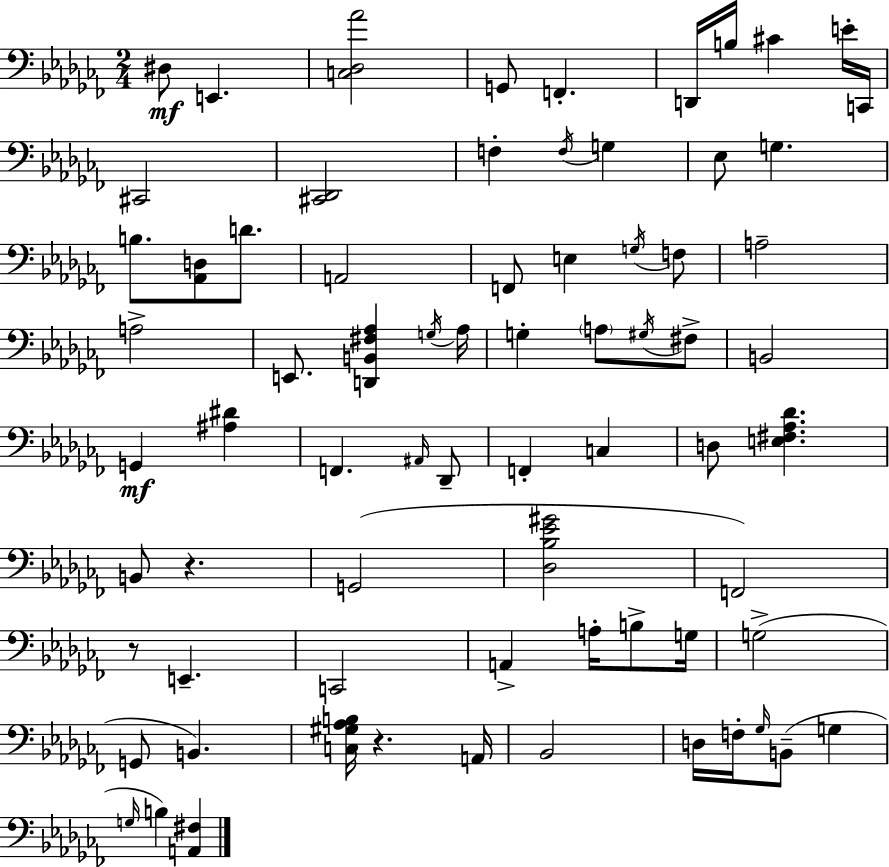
{
  \clef bass
  \numericTimeSignature
  \time 2/4
  \key aes \minor
  dis8\mf e,4. | <c des aes'>2 | g,8 f,4.-. | d,16 b16 cis'4 e'16-. c,16 | \break cis,2 | <cis, des,>2 | f4-. \acciaccatura { f16 } g4 | ees8 g4. | \break b8. <aes, d>8 d'8. | a,2 | f,8 e4 \acciaccatura { g16 } f8 | a2-- | \break a2-> | e,8. <d, b, fis aes>4 \acciaccatura { g16 } aes16 | g4-. \parenthesize a8 \acciaccatura { gis16 } fis8-> | b,2 | \break g,4\mf <ais dis'>4 | f,4. \grace { ais,16 } des,8-- | f,4-. c4 | d8 <e fis aes des'>4. | \break b,8 r4. | g,2( | <des bes ees' gis'>2 | f,2) | \break r8 e,4.-- | c,2 | a,4-> a16-. b8-> g16 | g2->( | \break g,8 b,4.) | <c gis aes b>16 r4. a,16 | bes,2 | d16 f16-. \grace { ges16 } b,8--( g4 | \break \grace { g16 }) b4 <a, fis>4 | \bar "|."
}